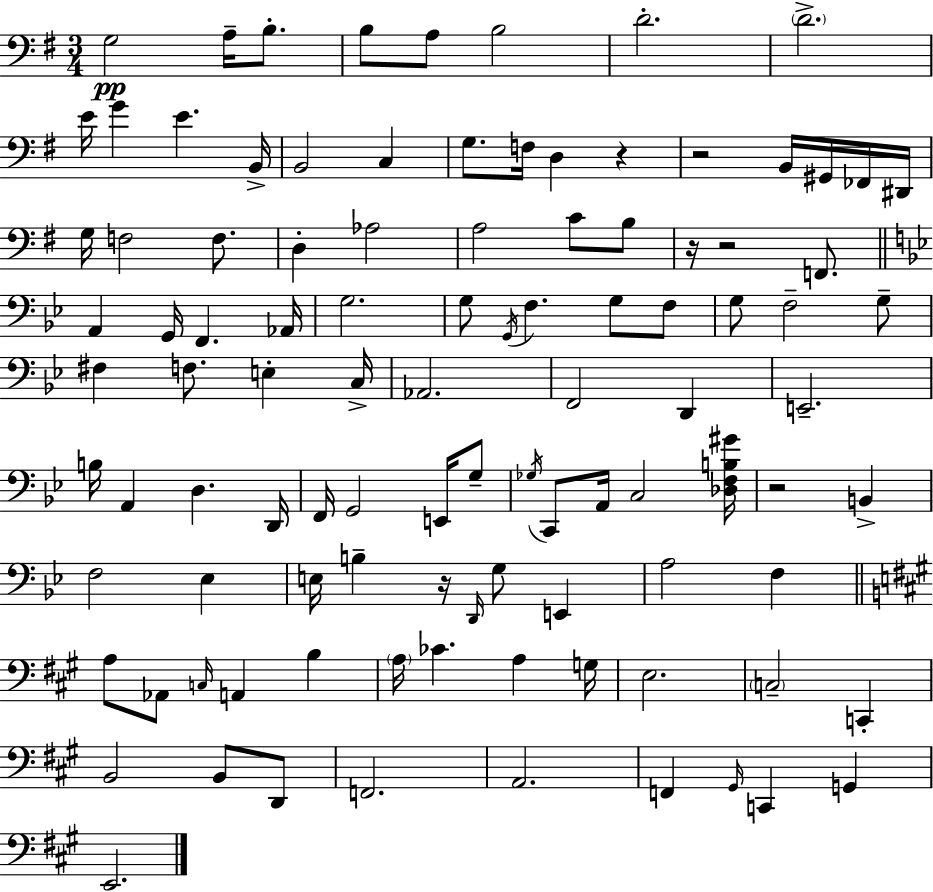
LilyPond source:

{
  \clef bass
  \numericTimeSignature
  \time 3/4
  \key g \major
  g2\pp a16-- b8.-. | b8 a8 b2 | d'2.-. | \parenthesize d'2.-> | \break e'16 g'4 e'4. b,16-> | b,2 c4 | g8. f16 d4 r4 | r2 b,16 gis,16 fes,16 dis,16 | \break g16 f2 f8. | d4-. aes2 | a2 c'8 b8 | r16 r2 f,8. | \break \bar "||" \break \key bes \major a,4 g,16 f,4. aes,16 | g2. | g8 \acciaccatura { g,16 } f4. g8 f8 | g8 f2-- g8-- | \break fis4 f8. e4-. c16-> | aes,2. | f,2 d,4 | e,2.-- | \break b16 a,4 d4. d,16 | f,16 g,2 e,16 g8-- | \acciaccatura { ges16 } c,8 a,16 c2 <des f b gis'>16 | r2 b,4-> | \break f2 ees4 | e16 b4-- r16 \grace { d,16 } g8 e,4 | a2 f4 | \bar "||" \break \key a \major a8 aes,8 \grace { c16 } a,4 b4 | \parenthesize a16 ces'4. a4 g16 | e2. | \parenthesize c2-- c,4-. | \break b,2 b,8 d,8 | f,2. | a,2. | f,4 \grace { gis,16 } c,4 g,4 | \break e,2. | \bar "|."
}